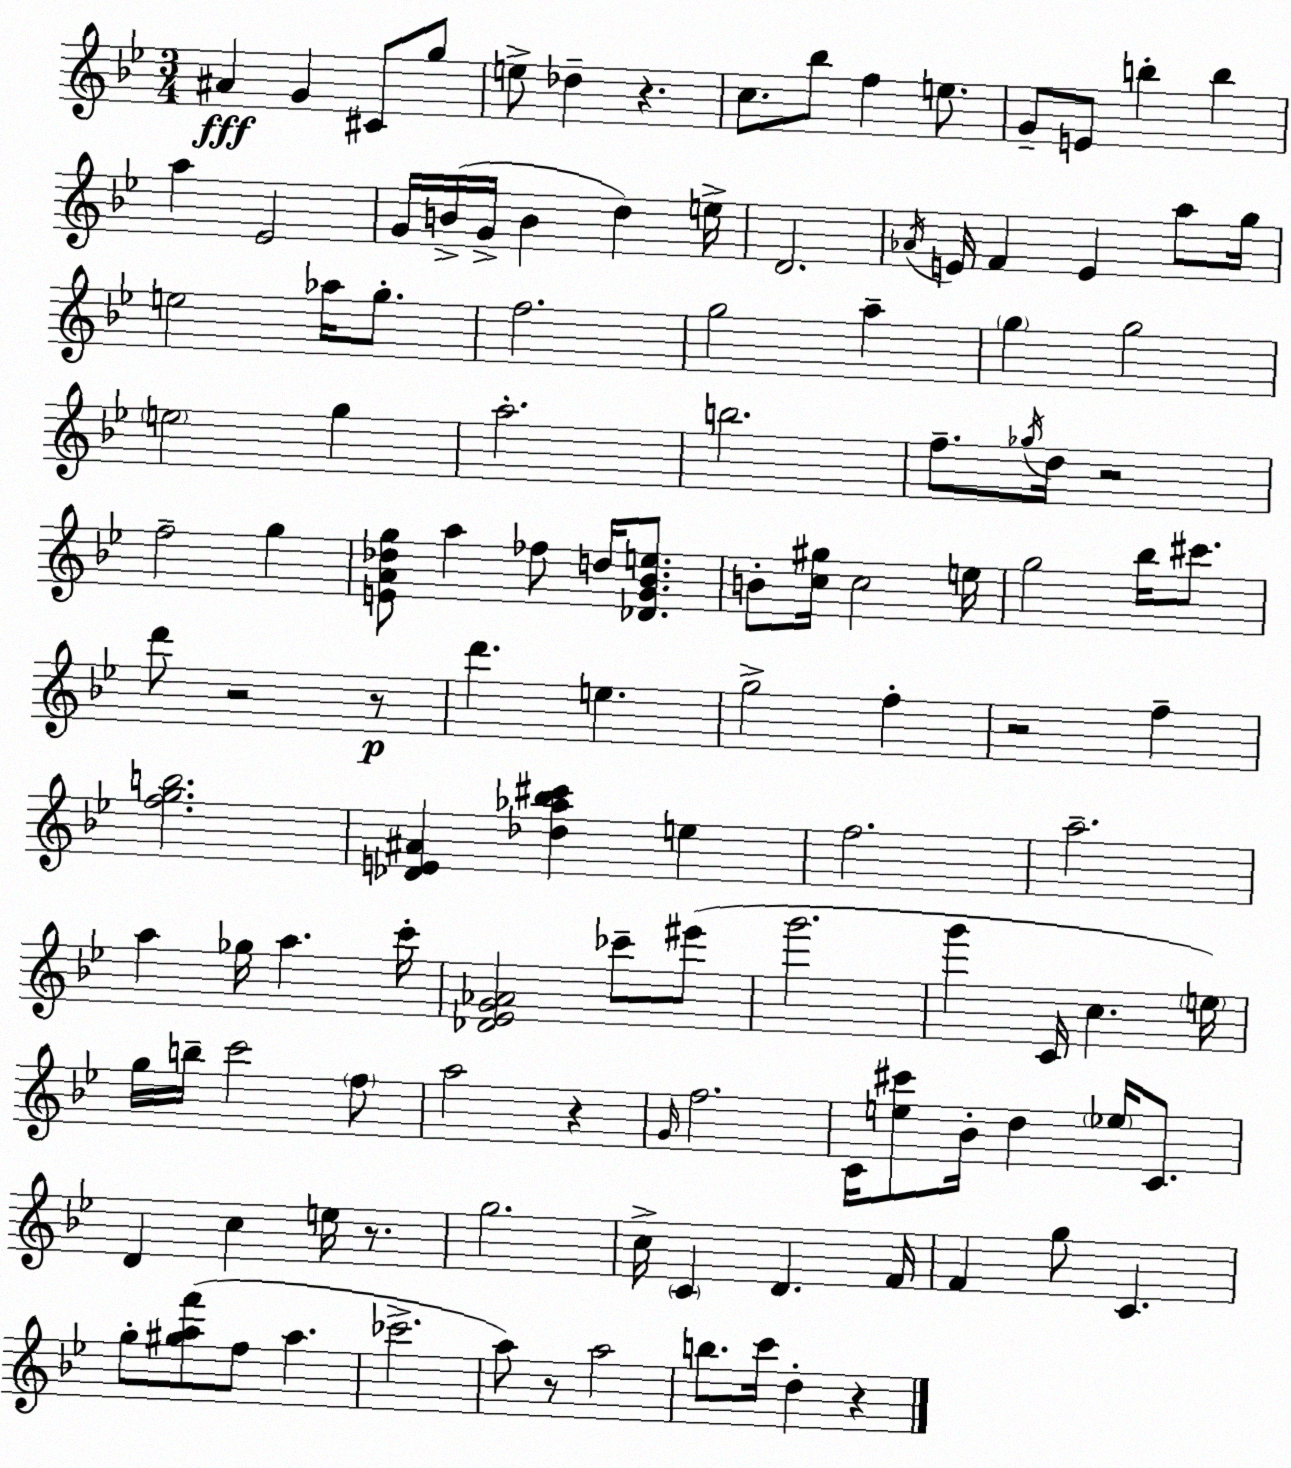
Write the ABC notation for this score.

X:1
T:
M:3/4
L:1/8
K:Bb
!fff!^A2 G2 ^C g | !accent!=e !tenuto!_d2 z3 | c3/2 b f2 =e3/2 | !tenuto!G =E .=b2 =b2 |
a2 E4 | G/2 (!accent!=B/2 !accent!G/2 =B2 d2) !accent!=e/2 | D6 | {/_A/2} =E/2 F2 =E2 =a g/2 |
=e4 _a/2 .g3/2 | f6 | g4 !tenuto!a2 | g2 g4 |
=e4 g2 | .a6 | =b6 | !tenuto!f3/2 {/_g/2} d/2 z4 |
!tenuto!f4 g2 | [=EA_dg] a2 _f =d/2 [_DGB=e]3/2 | .=B [c^g]/2 c4 =e/2 | g4 b/2 ^c'3/2 |
d' z4 !p!z | d'3 =e3 | !accent!g4 .f2 | z4 !tenuto!f2 |
[fg=b]6 | [_D=E^A]2 [_d_ab^c']2 =e2 | f6 | !tenuto!a6 |
a2 _g/2 a3 .c'/2 | [_DEG_A]4 !tenuto!_c' (^e' | g'6 | g'2 C/2 c3 =e/2) |
g/2 !tenuto!=b/2 c'4 f | a4 z2 | {G/2} f6 | C/2 [=e^c'] .B/2 d2 _e/2 =C3/2 |
D2 c2 =e/2 z3/2 | g6 | !accent!c/2 C2 D3 F/2 | F2 g C3 |
.g ([^gaf'] f a3 | !accent!_c'6 | a) z a4 | =b3/2 c'/2 .d2 z2 |]